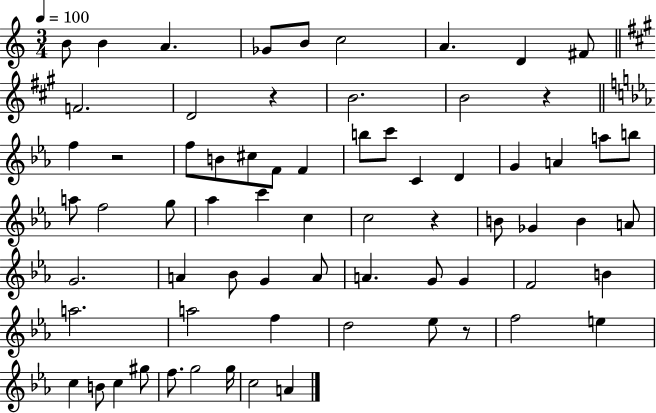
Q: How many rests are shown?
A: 5